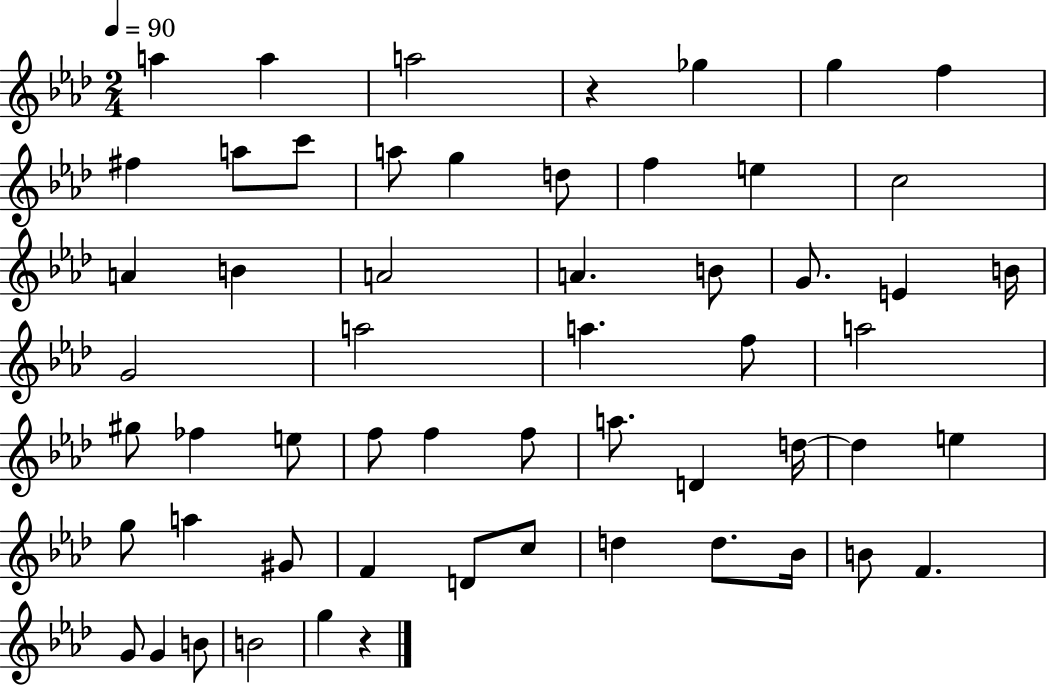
{
  \clef treble
  \numericTimeSignature
  \time 2/4
  \key aes \major
  \tempo 4 = 90
  a''4 a''4 | a''2 | r4 ges''4 | g''4 f''4 | \break fis''4 a''8 c'''8 | a''8 g''4 d''8 | f''4 e''4 | c''2 | \break a'4 b'4 | a'2 | a'4. b'8 | g'8. e'4 b'16 | \break g'2 | a''2 | a''4. f''8 | a''2 | \break gis''8 fes''4 e''8 | f''8 f''4 f''8 | a''8. d'4 d''16~ | d''4 e''4 | \break g''8 a''4 gis'8 | f'4 d'8 c''8 | d''4 d''8. bes'16 | b'8 f'4. | \break g'8 g'4 b'8 | b'2 | g''4 r4 | \bar "|."
}